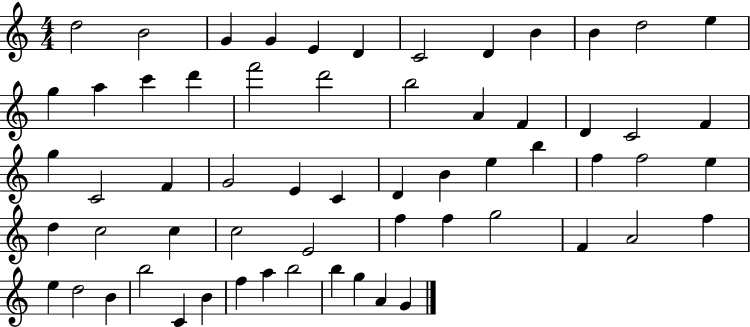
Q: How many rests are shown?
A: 0